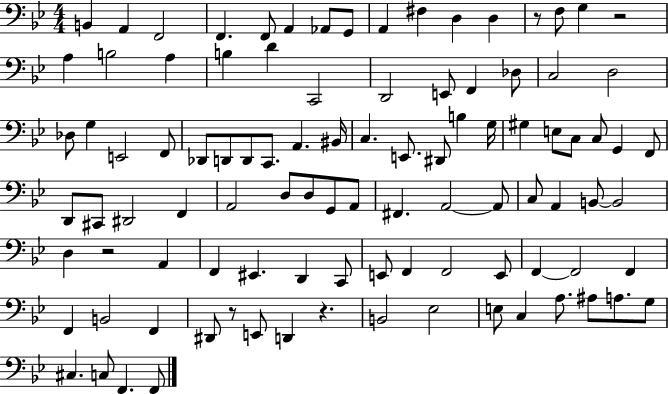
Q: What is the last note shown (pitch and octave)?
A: F2